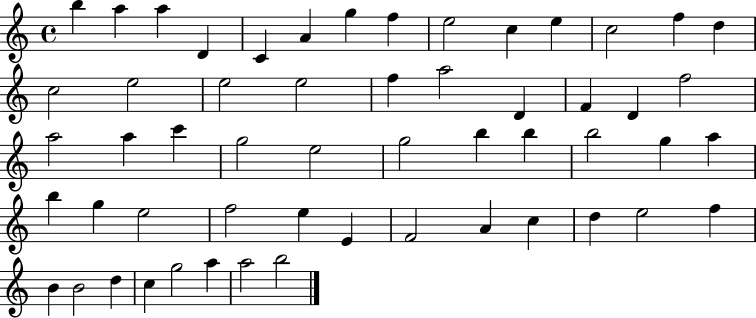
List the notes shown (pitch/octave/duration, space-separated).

B5/q A5/q A5/q D4/q C4/q A4/q G5/q F5/q E5/h C5/q E5/q C5/h F5/q D5/q C5/h E5/h E5/h E5/h F5/q A5/h D4/q F4/q D4/q F5/h A5/h A5/q C6/q G5/h E5/h G5/h B5/q B5/q B5/h G5/q A5/q B5/q G5/q E5/h F5/h E5/q E4/q F4/h A4/q C5/q D5/q E5/h F5/q B4/q B4/h D5/q C5/q G5/h A5/q A5/h B5/h